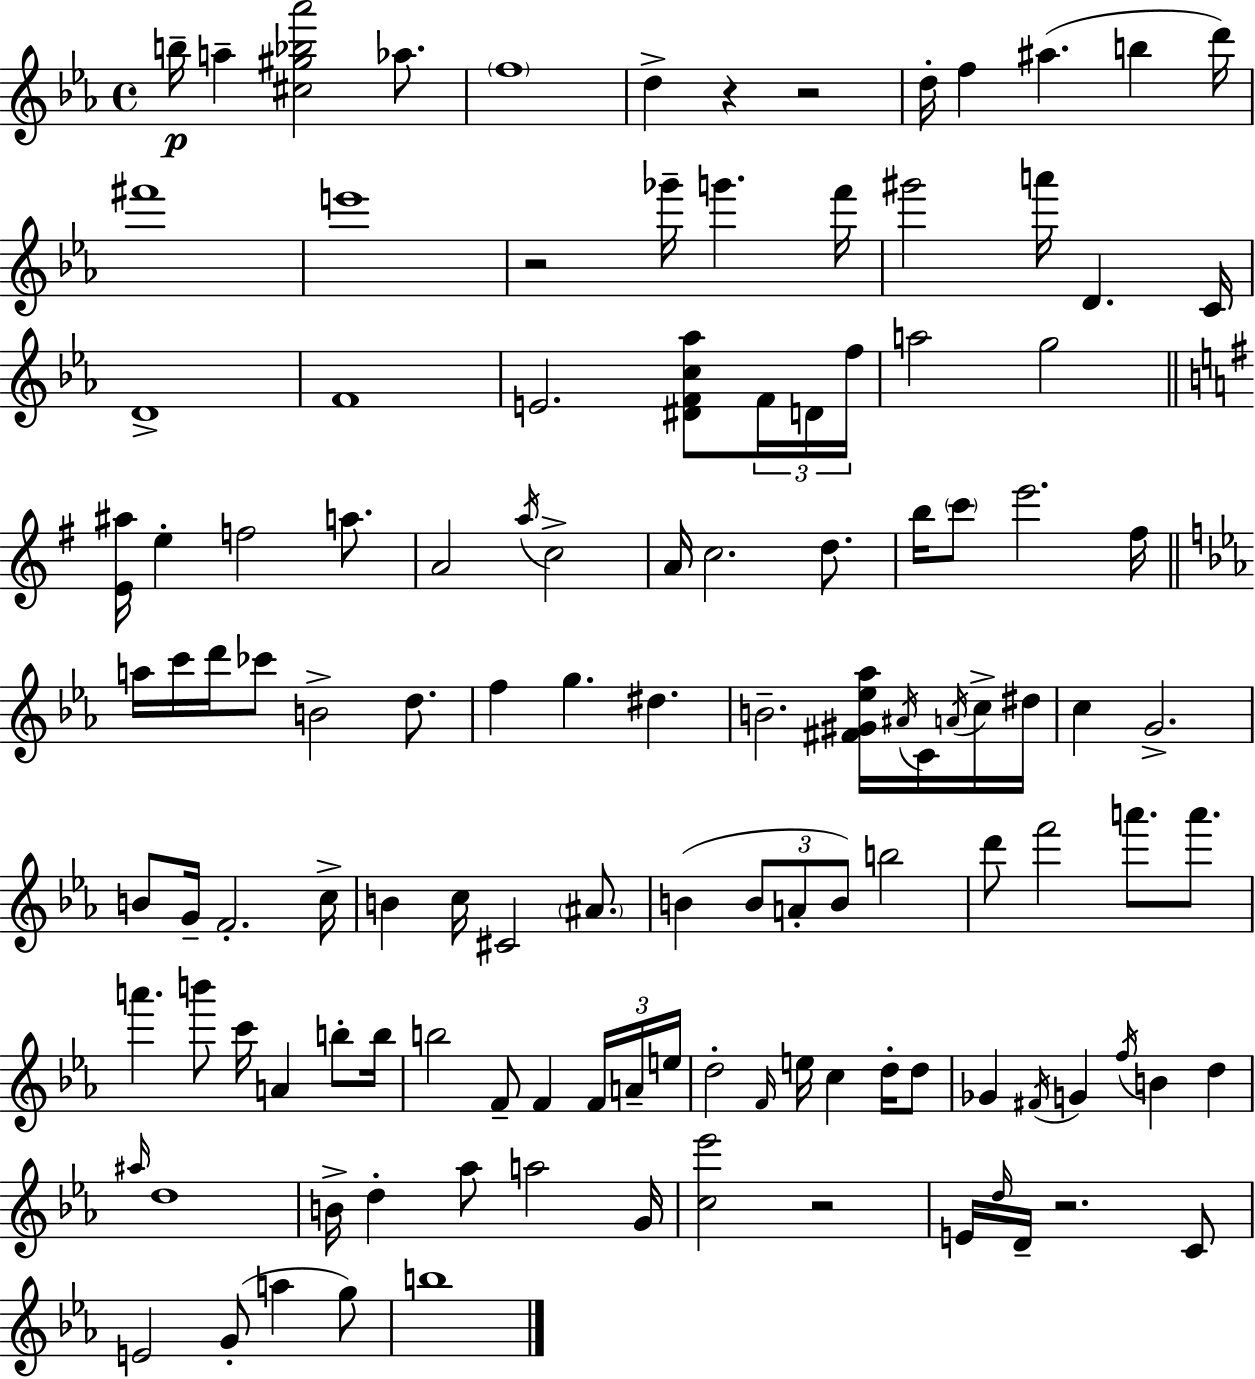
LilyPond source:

{
  \clef treble
  \time 4/4
  \defaultTimeSignature
  \key c \minor
  b''16--\p a''4-- <cis'' gis'' bes'' aes'''>2 aes''8. | \parenthesize f''1 | d''4-> r4 r2 | d''16-. f''4 ais''4.( b''4 d'''16) | \break fis'''1 | e'''1 | r2 ges'''16-- g'''4. f'''16 | gis'''2 a'''16 d'4. c'16 | \break d'1-> | f'1 | e'2. <dis' f' c'' aes''>8 \tuplet 3/2 { f'16 d'16 f''16 } | a''2 g''2 | \break \bar "||" \break \key g \major <e' ais''>16 e''4-. f''2 a''8. | a'2 \acciaccatura { a''16 } c''2-> | a'16 c''2. d''8. | b''16 \parenthesize c'''8 e'''2. fis''16 | \break \bar "||" \break \key ees \major a''16 c'''16 d'''16 ces'''8 b'2-> d''8. | f''4 g''4. dis''4. | b'2.-- <fis' gis' ees'' aes''>16 \acciaccatura { ais'16 } c'16 \acciaccatura { a'16 } c''16-> dis''16 | c''4 g'2.-> | \break b'8 g'16-- f'2.-. c''16-> | b'4 c''16 cis'2 \parenthesize ais'8. | b'4( \tuplet 3/2 { b'8 a'8-. b'8) } b''2 | d'''8 f'''2 a'''8. a'''8. | \break a'''4. b'''8 c'''16 a'4 b''8-. b''16 | b''2 f'8-- f'4 \tuplet 3/2 { f'16 a'16-- e''16 } | d''2-. \grace { f'16 } e''16 c''4 d''16-. d''8 | ges'4 \acciaccatura { fis'16 } g'4 \acciaccatura { f''16 } b'4 d''4 | \break \grace { ais''16 } d''1 | b'16-> d''4-. aes''8 a''2 g'16 | <c'' ees'''>2 r2 | e'16 \grace { d''16 } d'16-- r2. c'8 | \break e'2 g'8-.( a''4 g''8) | b''1 | \bar "|."
}